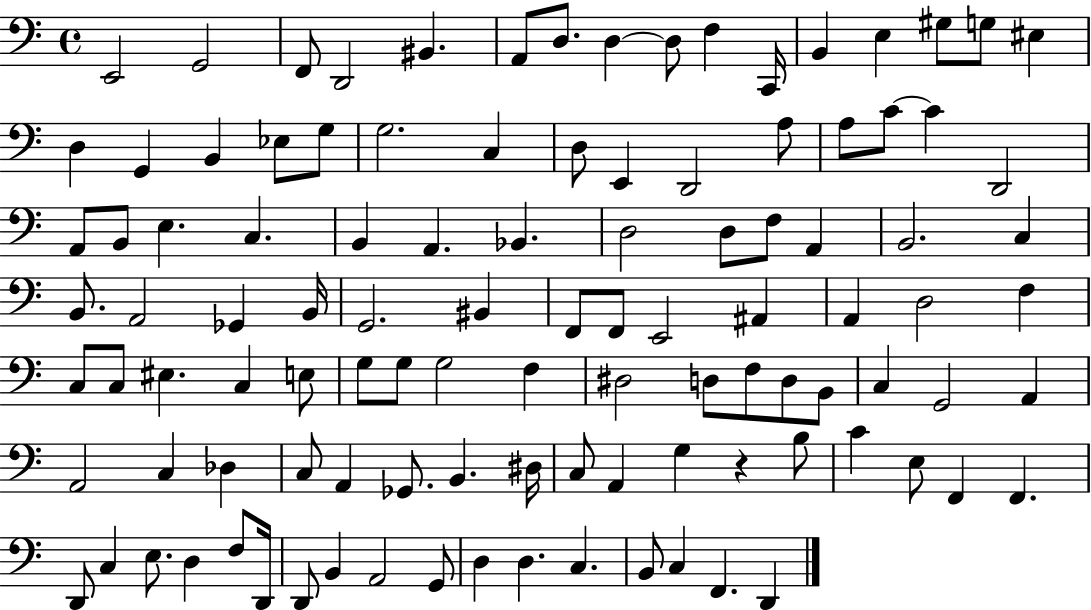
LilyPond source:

{
  \clef bass
  \time 4/4
  \defaultTimeSignature
  \key c \major
  e,2 g,2 | f,8 d,2 bis,4. | a,8 d8. d4~ d8 f4 c,16 | b,4 e4 gis8 g8 eis4 | \break d4 g,4 b,4 ees8 g8 | g2. c4 | d8 e,4 d,2 a8 | a8 c'8~ c'4 d,2 | \break a,8 b,8 e4. c4. | b,4 a,4. bes,4. | d2 d8 f8 a,4 | b,2. c4 | \break b,8. a,2 ges,4 b,16 | g,2. bis,4 | f,8 f,8 e,2 ais,4 | a,4 d2 f4 | \break c8 c8 eis4. c4 e8 | g8 g8 g2 f4 | dis2 d8 f8 d8 b,8 | c4 g,2 a,4 | \break a,2 c4 des4 | c8 a,4 ges,8. b,4. dis16 | c8 a,4 g4 r4 b8 | c'4 e8 f,4 f,4. | \break d,8 c4 e8. d4 f8 d,16 | d,8 b,4 a,2 g,8 | d4 d4. c4. | b,8 c4 f,4. d,4 | \break \bar "|."
}